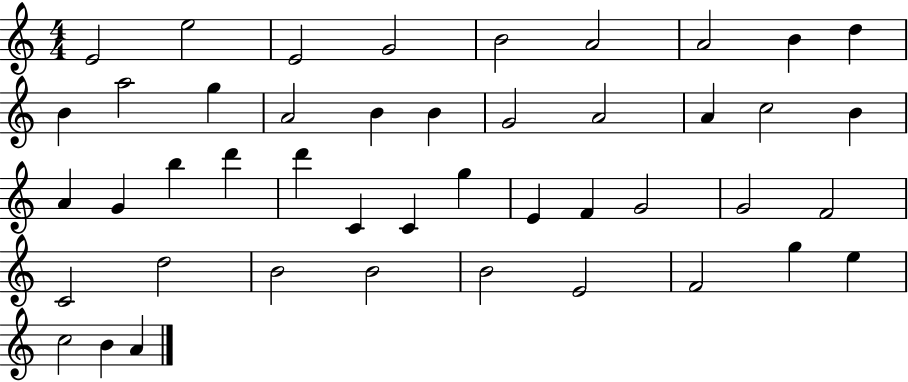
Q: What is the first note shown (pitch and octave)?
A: E4